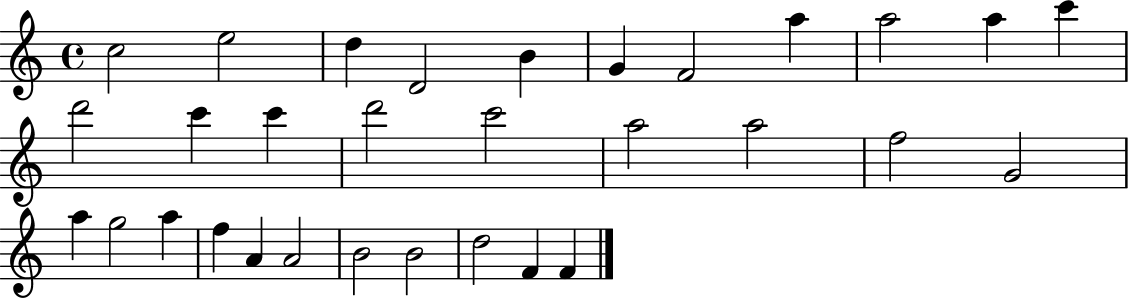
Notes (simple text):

C5/h E5/h D5/q D4/h B4/q G4/q F4/h A5/q A5/h A5/q C6/q D6/h C6/q C6/q D6/h C6/h A5/h A5/h F5/h G4/h A5/q G5/h A5/q F5/q A4/q A4/h B4/h B4/h D5/h F4/q F4/q